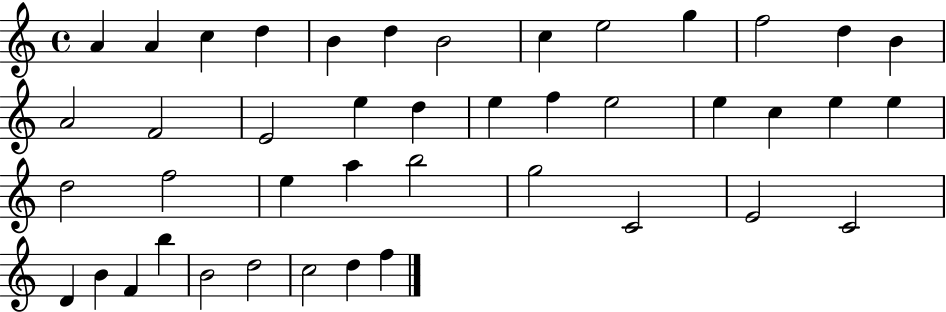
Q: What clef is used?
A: treble